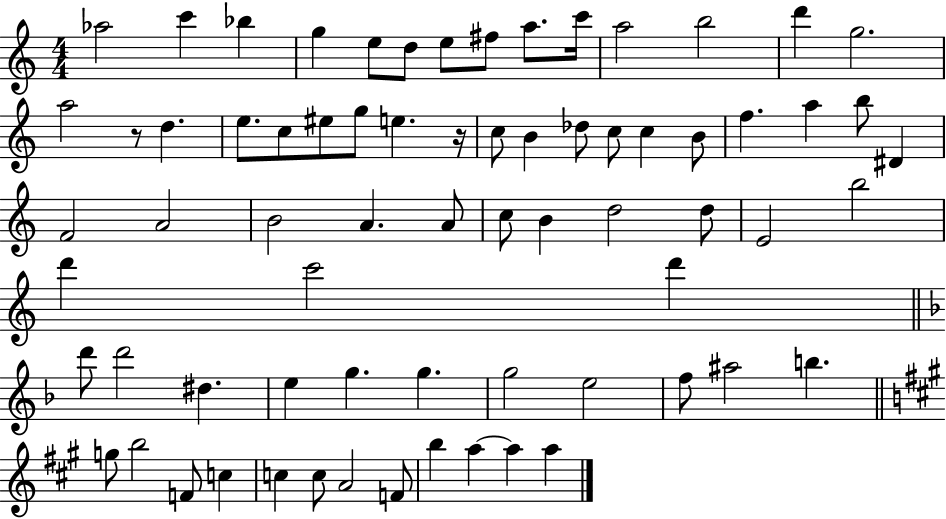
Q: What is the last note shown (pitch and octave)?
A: A5